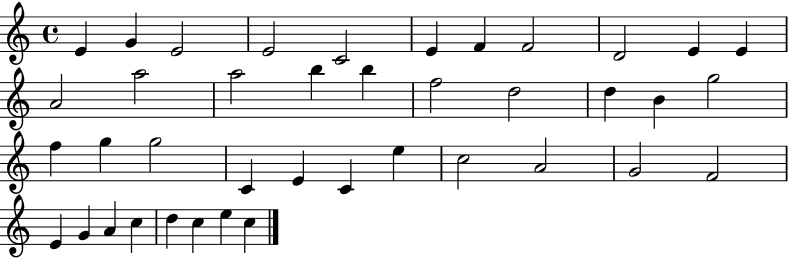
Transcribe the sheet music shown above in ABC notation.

X:1
T:
M:C
L:1/8
K:C
E2 G2 E4 | E4 C4 | E2 F2 F4 | D4 E2 E2 |
A4 a4 | a4 b2 b2 | f4 d4 | d2 B2 g4 |
f2 g2 g4 | C2 E2 C2 e2 | c4 A4 | G4 F4 |
E2 G2 A2 c2 | d2 c2 e2 c2 |]